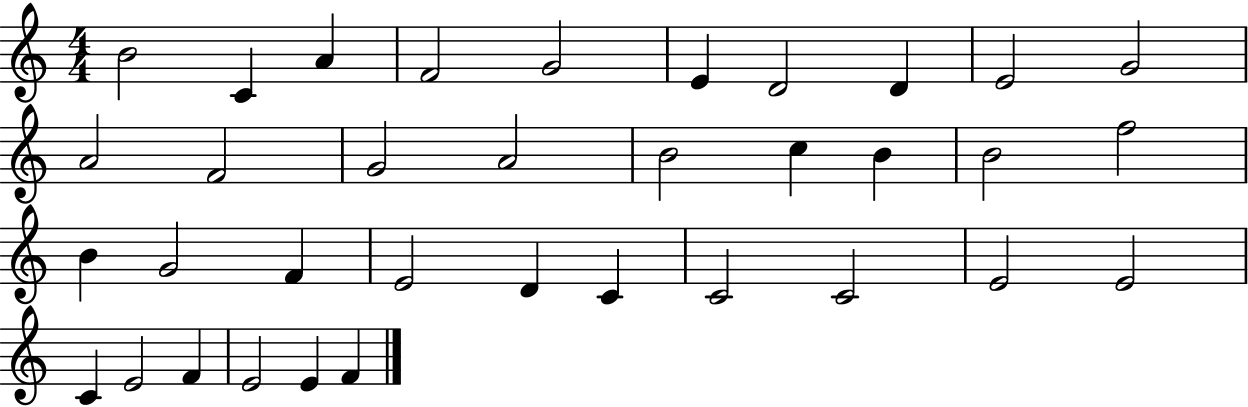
X:1
T:
M:4/4
L:1/8
K:C
B4 C2 A2 | F4 G4 | E2 D4 D2 | E4 G4 |
A4 F4 | G4 A4 | B4 c2 B2 | B4 f4 |
B2 G4 F2 | E4 D2 C2 | C4 C4 | E4 E4 |
C2 E4 F2 | E4 E2 F2 |]